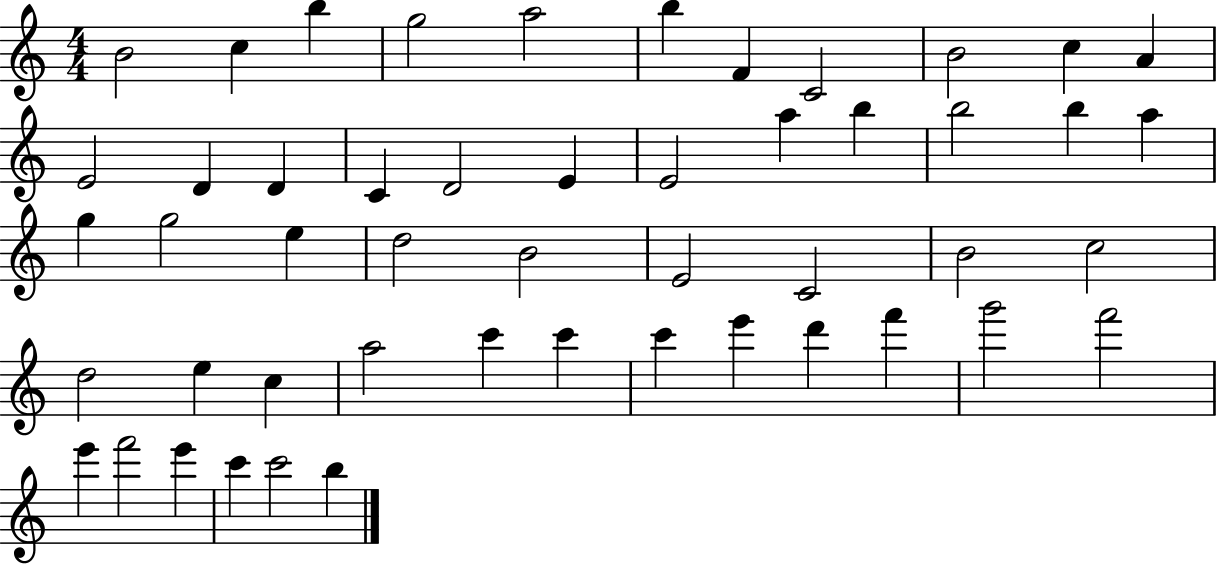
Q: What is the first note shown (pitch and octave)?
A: B4